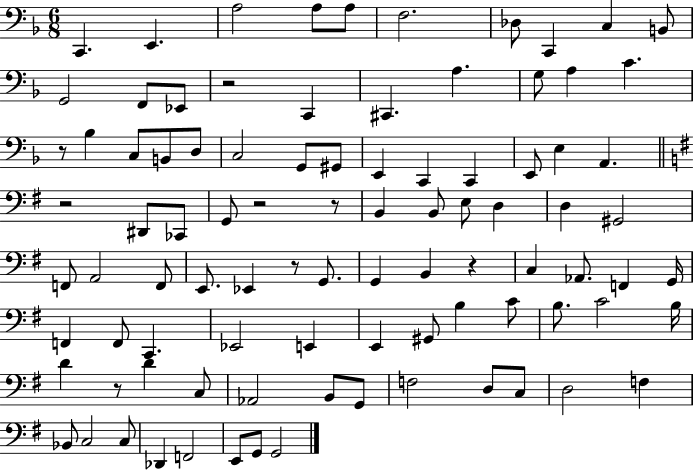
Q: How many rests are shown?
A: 8